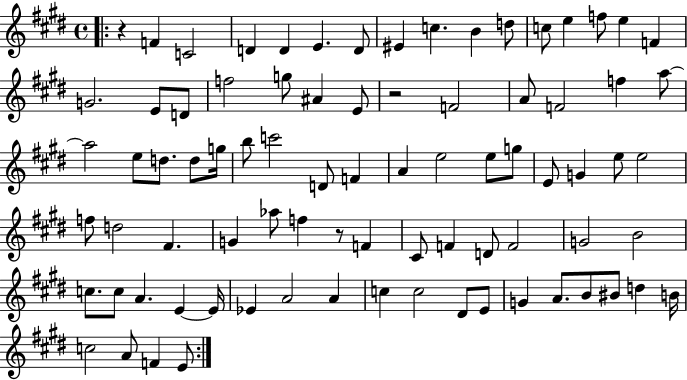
X:1
T:
M:C
L:1/8
K:E
|: z2 =F2 =C4 | =D2 =D2 E3 =D | ^E2 =c3 B2 =d | =c e2 =f e2 =F2 |
=G6 E =D | =f4 =g ^A2 E | z4 =F4 | A =F4 =f2 a- |
a4 e =d3/2 =d =g/2 | b =c'4 =D =F2 | A2 e4 e =g | E =G2 e e4 |
=f =d4 ^F3 | =G2 _a =f2 z =F2 | C =F2 =D =F4 | =G4 B4 |
=c3/2 =c A3 E2- E/2 | _E2 A4 A2 | =c2 =c4 D E | =G2 A3/2 B ^B =d2 =B/2 |
=c4 A =F2 E :|